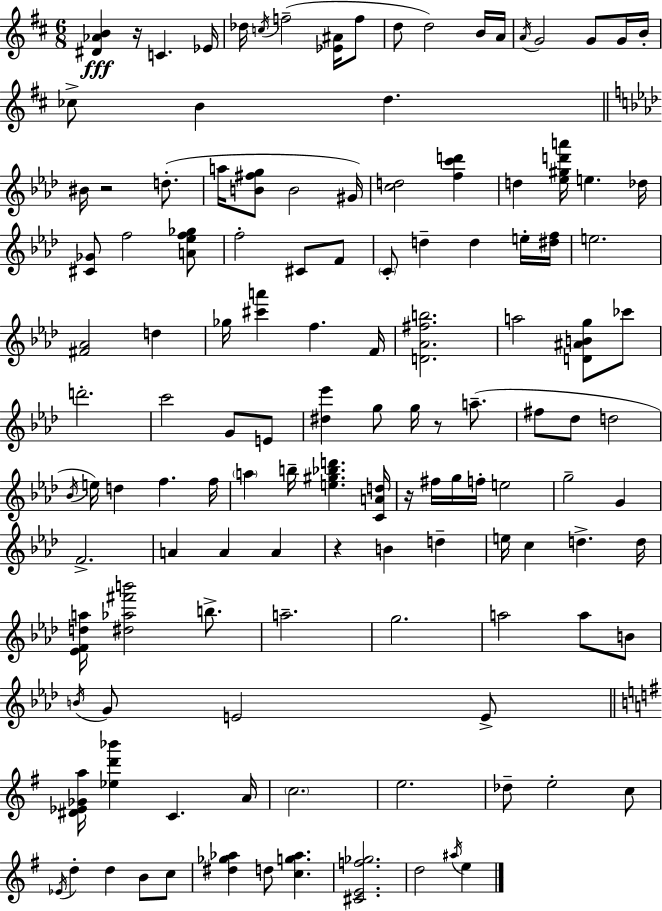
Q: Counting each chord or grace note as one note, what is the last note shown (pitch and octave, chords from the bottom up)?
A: E5